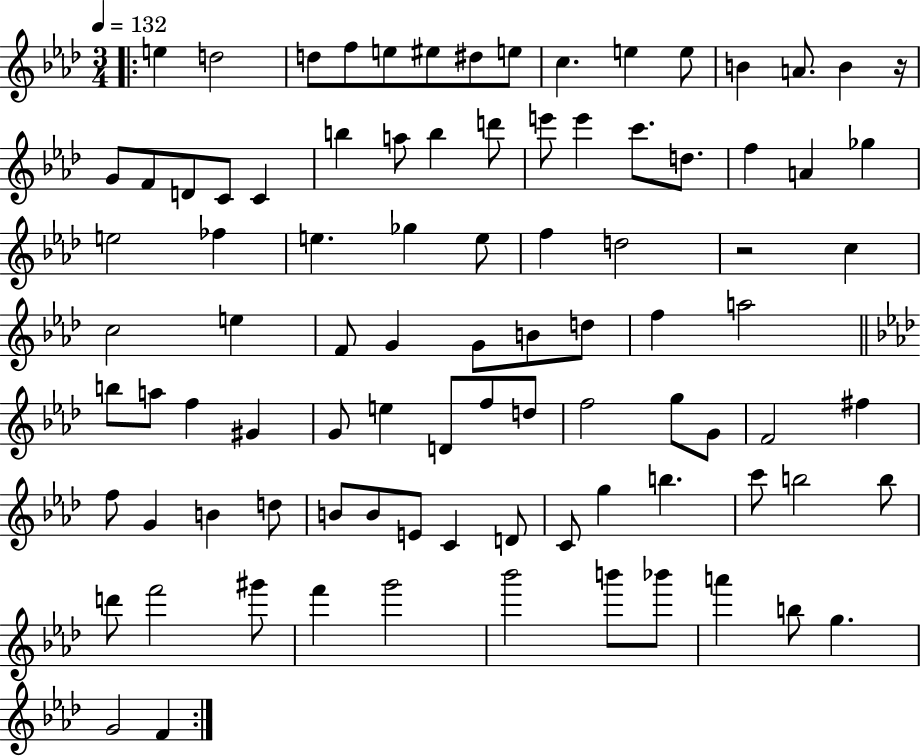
{
  \clef treble
  \numericTimeSignature
  \time 3/4
  \key aes \major
  \tempo 4 = 132
  \repeat volta 2 { \bar ".|:" e''4 d''2 | d''8 f''8 e''8 eis''8 dis''8 e''8 | c''4. e''4 e''8 | b'4 a'8. b'4 r16 | \break g'8 f'8 d'8 c'8 c'4 | b''4 a''8 b''4 d'''8 | e'''8 e'''4 c'''8. d''8. | f''4 a'4 ges''4 | \break e''2 fes''4 | e''4. ges''4 e''8 | f''4 d''2 | r2 c''4 | \break c''2 e''4 | f'8 g'4 g'8 b'8 d''8 | f''4 a''2 | \bar "||" \break \key f \minor b''8 a''8 f''4 gis'4 | g'8 e''4 d'8 f''8 d''8 | f''2 g''8 g'8 | f'2 fis''4 | \break f''8 g'4 b'4 d''8 | b'8 b'8 e'8 c'4 d'8 | c'8 g''4 b''4. | c'''8 b''2 b''8 | \break d'''8 f'''2 gis'''8 | f'''4 g'''2 | bes'''2 b'''8 bes'''8 | a'''4 b''8 g''4. | \break g'2 f'4 | }
}